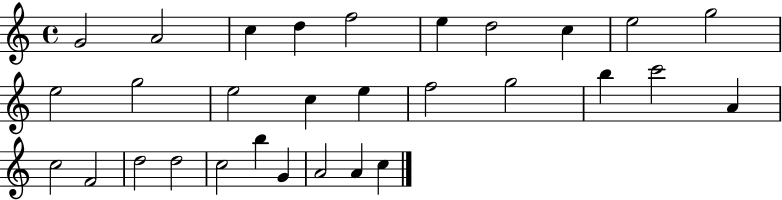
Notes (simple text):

G4/h A4/h C5/q D5/q F5/h E5/q D5/h C5/q E5/h G5/h E5/h G5/h E5/h C5/q E5/q F5/h G5/h B5/q C6/h A4/q C5/h F4/h D5/h D5/h C5/h B5/q G4/q A4/h A4/q C5/q